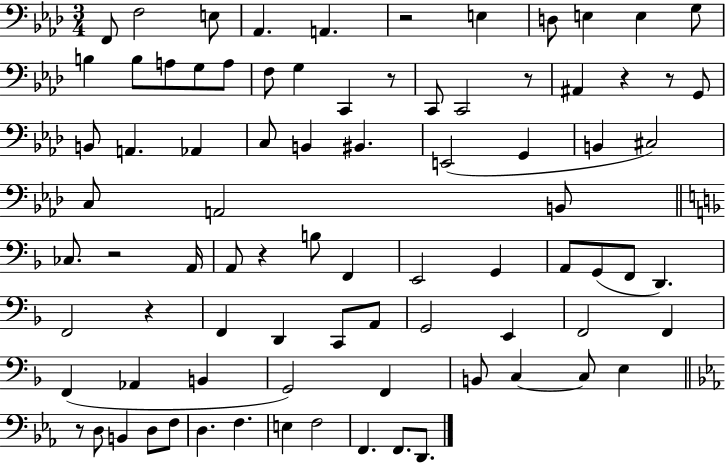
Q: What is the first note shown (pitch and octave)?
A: F2